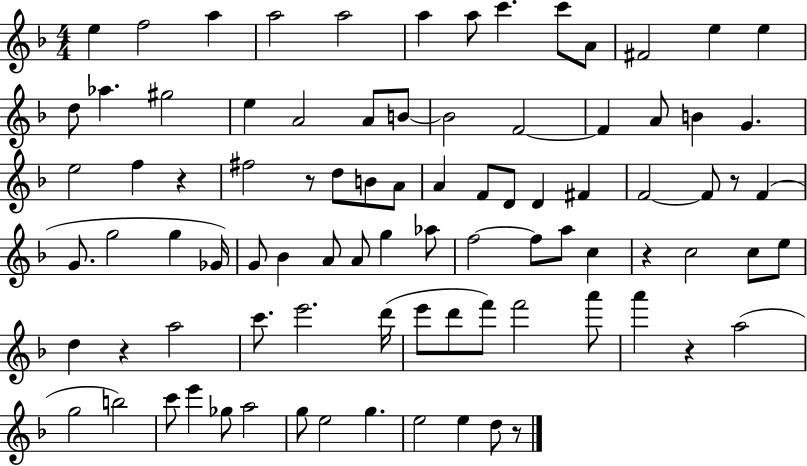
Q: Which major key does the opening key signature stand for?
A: F major